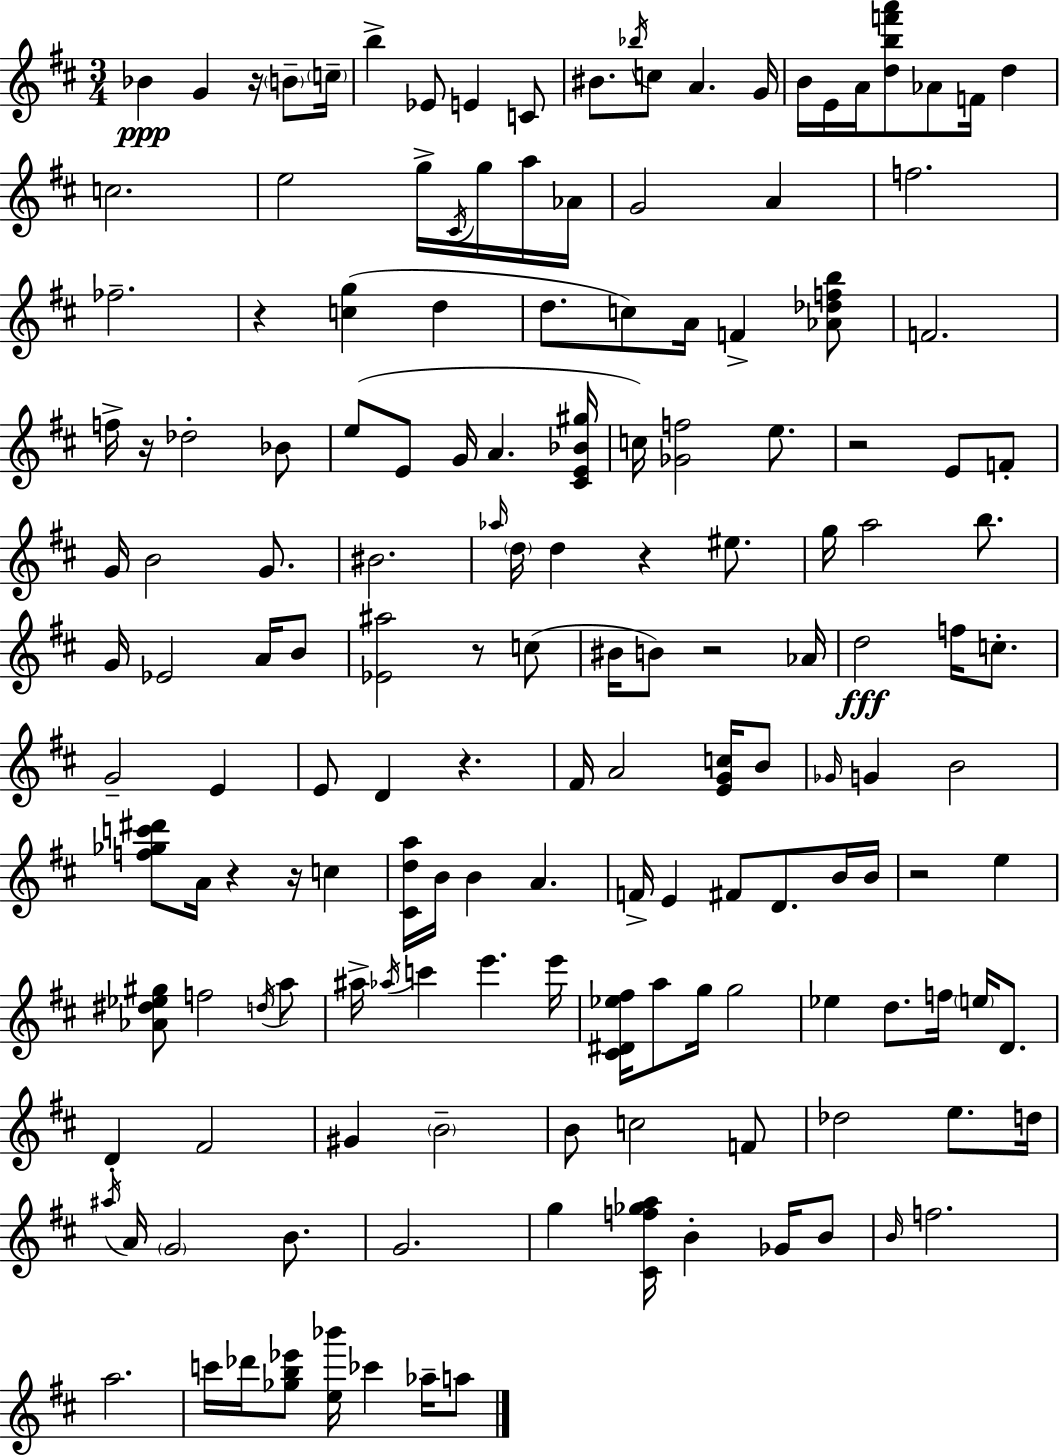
X:1
T:
M:3/4
L:1/8
K:D
!ppp!_B2 G2 z/2 !tenuto!=B !tenuto!=c/2 | !accent!b2 _E =E2 =C | ^B3/2 {/_b/2} =c A3 G/2 | B/2 E/2 A/2 [db=f'a'] _A =F/2 d2 |
=c6 | e4 !accent!g/2 {/C/2} g/2 a/2 _A/2 | G4 A2 | =f6 |
!tenuto!_f6 | z2 ([=cg]2 d2 | d3/2 =c) A/2 !accent!=F2 [_A_d=fb] | =F6 |
!accent!=f/2 z/2 ._d4 _B | (e E G/2 A3 [CE_B^g]/2 | =c/2) [_G=f]4 e3/2 | z4 E .=F |
G/2 B4 G3/2 | ^B6 | {_a/2} d/2 d2 z2 ^e3/2 | g/2 a4 b3/2 |
G/2 _E4 A/2 B | [_E^a]4 z (=c | ^B/2 =B) z4 _A/2 | !fff!d4 =f/2 .=c3/2 |
!tenuto!G4 E2 | E D2 z3 | F/2 A4 [EG=c]/2 B | {_G/2} =G2 B4 |
[=f_g=c'^d'] A/2 z2 z/2 =c2 | [Cda]/2 B/2 B2 A3 | !accent!=F/2 E2 ^F D3/2 B/2 B/2 | z4 e2 |
[_A^d_e^g] =f4 {/=d/2} =a | !accent!^a/2 {/_a/2} =c'2 e'3 e'/2 | [C^D_ef]/2 a g/2 g4 | _e2 d3/2 =f/2 =e/2 D3/2 |
.D2 F4 | ^G2 !tenuto!B4 | B =c4 =F | _d4 e3/2 =d/2 |
{/^a/2} =A/2 G4 B3/2 | G6 | g2 [C=f_ga]/2 .B2 _G/2 B | {B/2} =f6 |
a6 | =c'/2 _d'/2 [_gb_e'] [=e_b']/2 _c'2 !tenuto!_a/2 =a |]